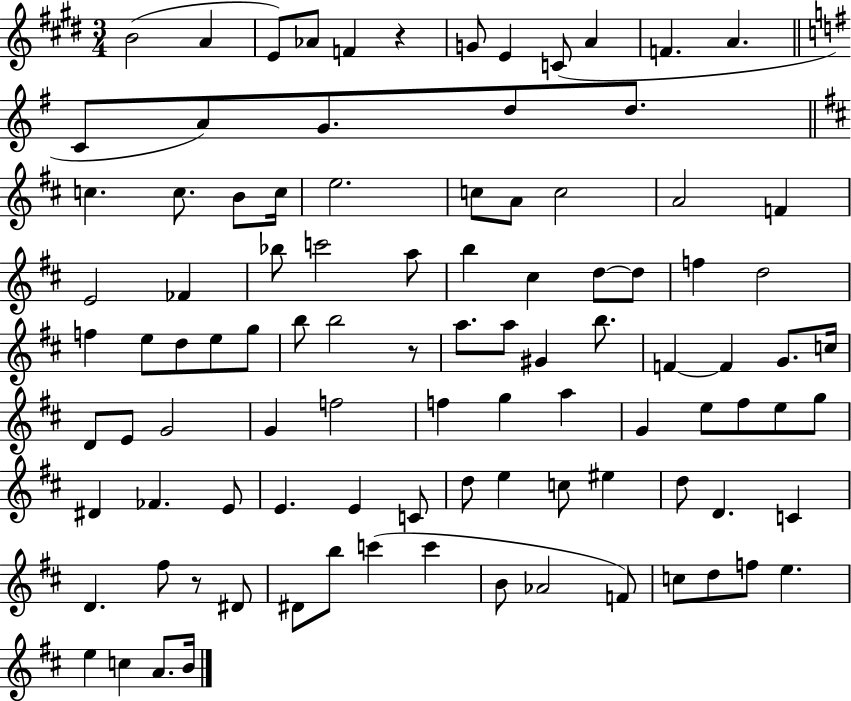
X:1
T:
M:3/4
L:1/8
K:E
(B4 A2 | E) _A =F2 z2 | =G E2 (=C A2 | =F3 A3 ||
K:G
C A) G3/2 d d3/2 ||
K:D
=c3 =c3/2 B =c/2 | e6 | =c A =c4 | A4 =F2 |
E4 _F2 | _b =c'4 a | b2 c2 d- d | =f2 d4 |
=f2 e d e g | b b4 z | a3/2 a ^G2 b3/2 | =F2- =F2 G3/2 =c/2 |
D E G4 | G2 =f4 | =f2 g2 a2 | G2 e f e g |
^D2 _F3 E | E3 E2 =C | d e2 =c ^e2 | d D3 =C2 |
D3 f z ^D | ^D b (=c'2 =c'2 | B _A4 =F) | =c d =f e3 |
e2 =c2 A3/2 B/2 |]